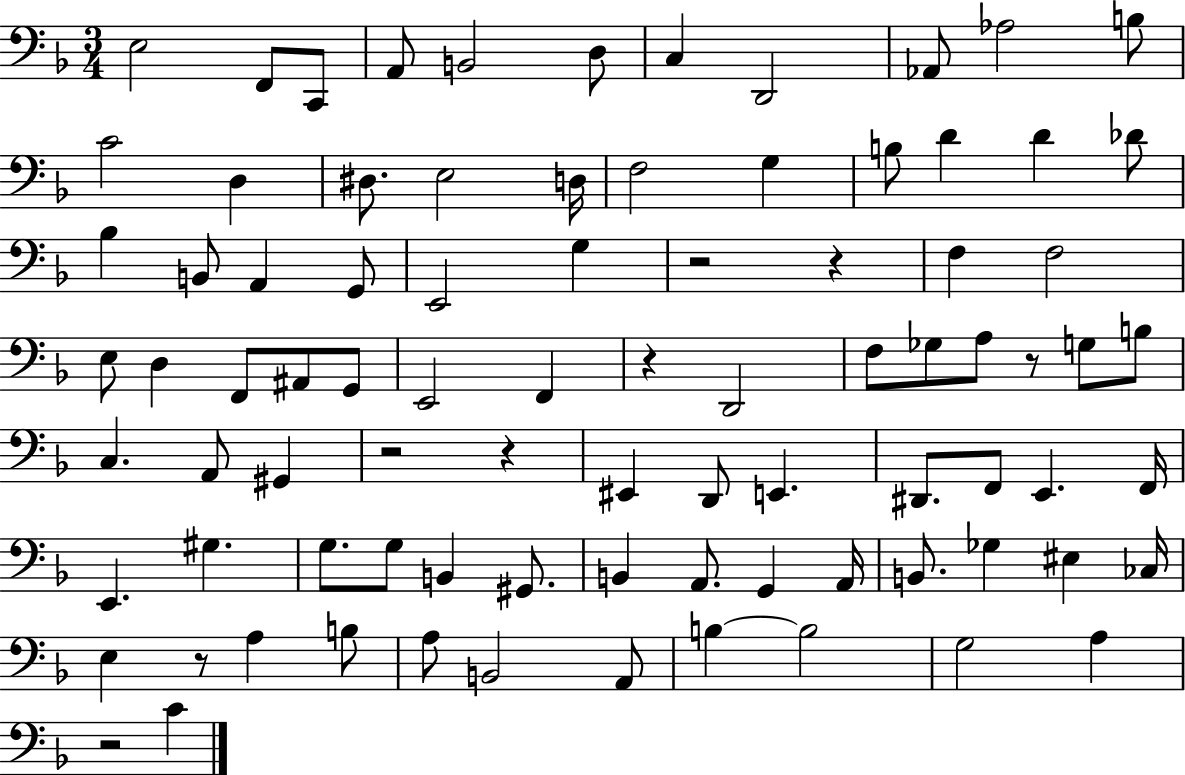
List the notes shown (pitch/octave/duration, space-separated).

E3/h F2/e C2/e A2/e B2/h D3/e C3/q D2/h Ab2/e Ab3/h B3/e C4/h D3/q D#3/e. E3/h D3/s F3/h G3/q B3/e D4/q D4/q Db4/e Bb3/q B2/e A2/q G2/e E2/h G3/q R/h R/q F3/q F3/h E3/e D3/q F2/e A#2/e G2/e E2/h F2/q R/q D2/h F3/e Gb3/e A3/e R/e G3/e B3/e C3/q. A2/e G#2/q R/h R/q E#2/q D2/e E2/q. D#2/e. F2/e E2/q. F2/s E2/q. G#3/q. G3/e. G3/e B2/q G#2/e. B2/q A2/e. G2/q A2/s B2/e. Gb3/q E#3/q Cb3/s E3/q R/e A3/q B3/e A3/e B2/h A2/e B3/q B3/h G3/h A3/q R/h C4/q